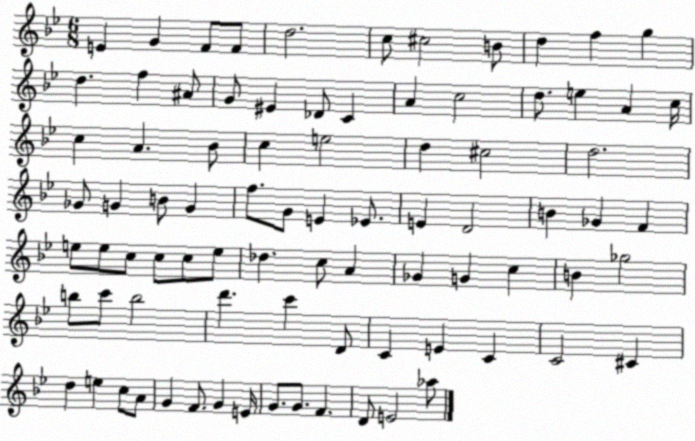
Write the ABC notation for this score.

X:1
T:
M:6/8
L:1/8
K:Bb
=E2 G2 F F | d6 | c ^c4 =B | d2 f2 g2 |
d3 f2 ^A | G ^E2 _D C2 | A2 c4 | d3/2 =e2 A2 c/2 |
c2 A3 B | c2 =e4 | d2 ^c4 | d6 |
_G =G2 =B =G2 | f3/2 G =E2 _E3/2 | =E2 D4 | =B2 _G2 F2 |
=e =e c c c =e | _d3 c A2 | _G2 =G2 c2 | =B2 _g4 |
=b c' =b4 | d'3 c'2 D | C2 =E2 C2 | C4 ^C2 |
d2 =e2 c A | G2 F3/2 G2 =E/2 | G3/2 G3/2 F3 | D =E4 _a |]